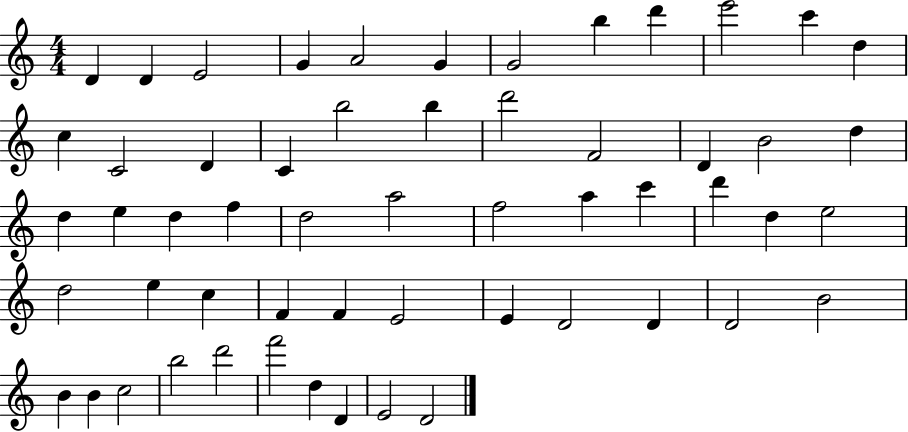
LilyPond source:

{
  \clef treble
  \numericTimeSignature
  \time 4/4
  \key c \major
  d'4 d'4 e'2 | g'4 a'2 g'4 | g'2 b''4 d'''4 | e'''2 c'''4 d''4 | \break c''4 c'2 d'4 | c'4 b''2 b''4 | d'''2 f'2 | d'4 b'2 d''4 | \break d''4 e''4 d''4 f''4 | d''2 a''2 | f''2 a''4 c'''4 | d'''4 d''4 e''2 | \break d''2 e''4 c''4 | f'4 f'4 e'2 | e'4 d'2 d'4 | d'2 b'2 | \break b'4 b'4 c''2 | b''2 d'''2 | f'''2 d''4 d'4 | e'2 d'2 | \break \bar "|."
}